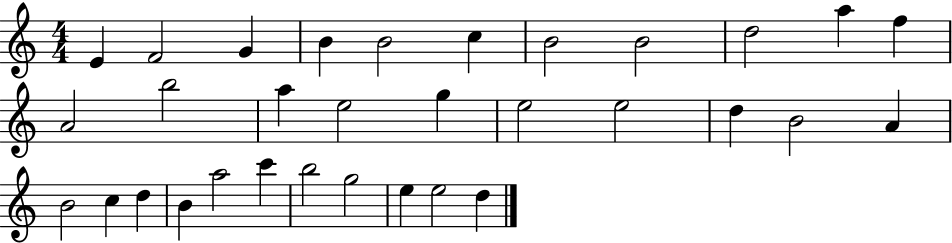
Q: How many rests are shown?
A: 0